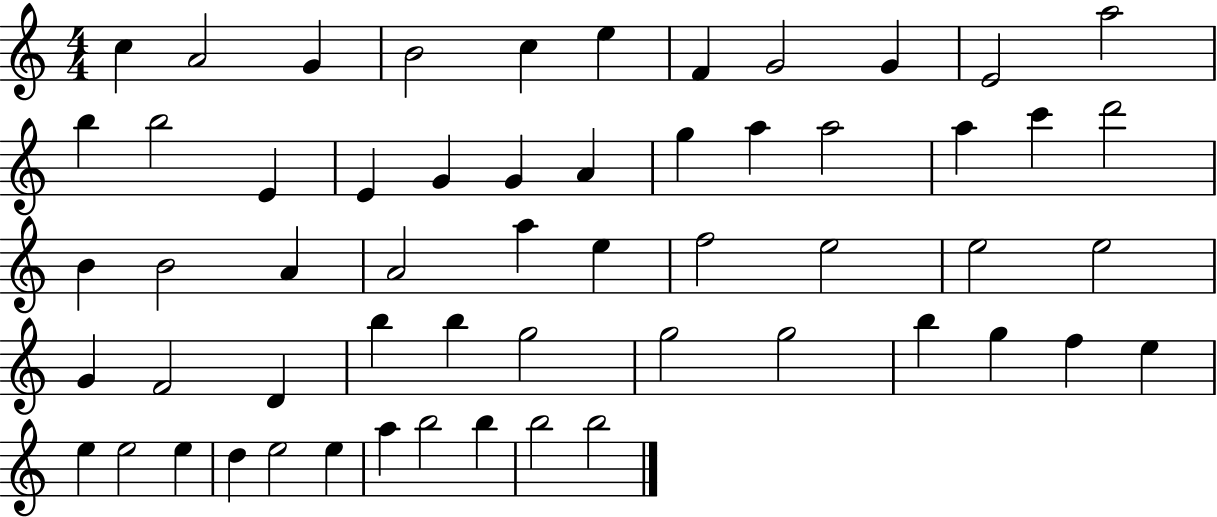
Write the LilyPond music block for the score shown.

{
  \clef treble
  \numericTimeSignature
  \time 4/4
  \key c \major
  c''4 a'2 g'4 | b'2 c''4 e''4 | f'4 g'2 g'4 | e'2 a''2 | \break b''4 b''2 e'4 | e'4 g'4 g'4 a'4 | g''4 a''4 a''2 | a''4 c'''4 d'''2 | \break b'4 b'2 a'4 | a'2 a''4 e''4 | f''2 e''2 | e''2 e''2 | \break g'4 f'2 d'4 | b''4 b''4 g''2 | g''2 g''2 | b''4 g''4 f''4 e''4 | \break e''4 e''2 e''4 | d''4 e''2 e''4 | a''4 b''2 b''4 | b''2 b''2 | \break \bar "|."
}